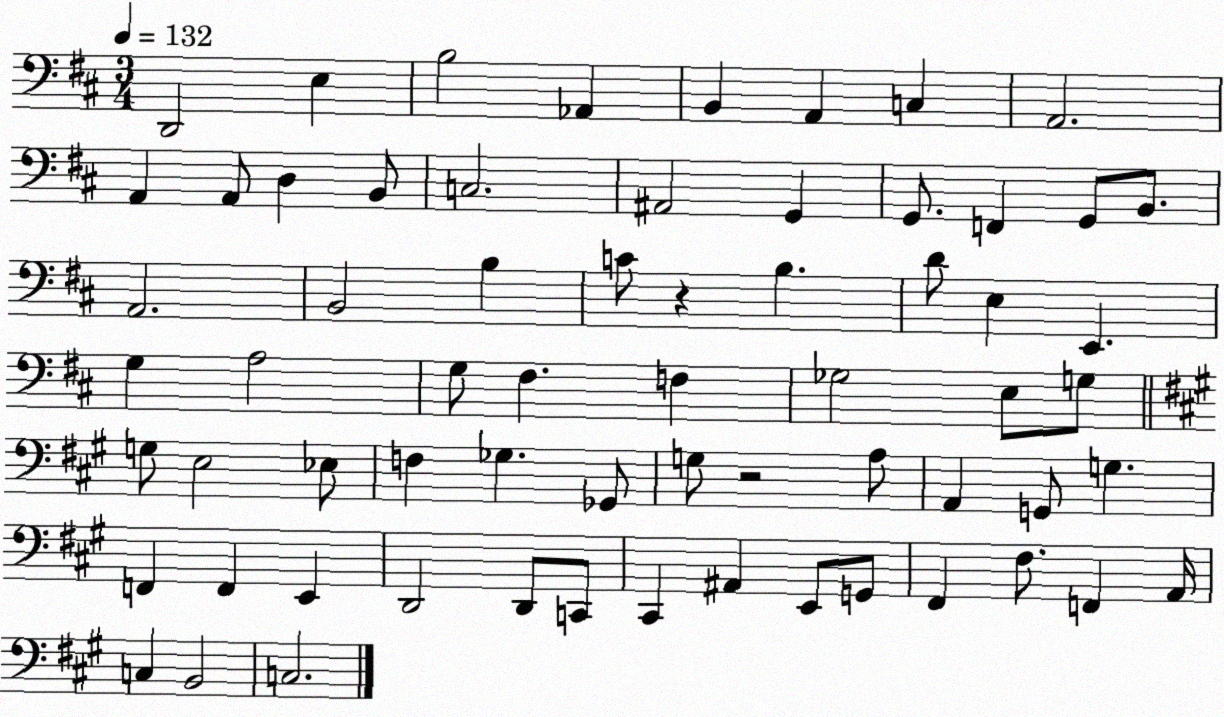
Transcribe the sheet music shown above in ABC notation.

X:1
T:
M:3/4
L:1/8
Q:1/4=132
K:D clef=bass
D,,4 E,2 | B,4 _A,,2 | B,,2 A,,2 =C,2 | A,,6 |
A,,2 A,, D,2 B,, | =C,6 | ^A,,4 G,,2 | G,,3/2 =F,,2 G,, B,,3/2 |
A,,6 | B,,4 B,2 | =C z2 B,3 | D E,2 E,,3 |
G,2 A,4 | G, F,3 =F,2 | _G,4 E, =G, ||
K:A clef=bass
=G, E,4 _E, | =F,2 _G,3 _G,, | =G, z4 A, | A,,2 =G,, =G,3 |
=F,,2 =F,,2 E,,2 | D,,4 D,, =C,, | C,,2 ^A,,2 E,, =G,, | F,,2 F,3/2 =F,,2 A,,/2 |
=C,2 B,,4 | =C,6 |]